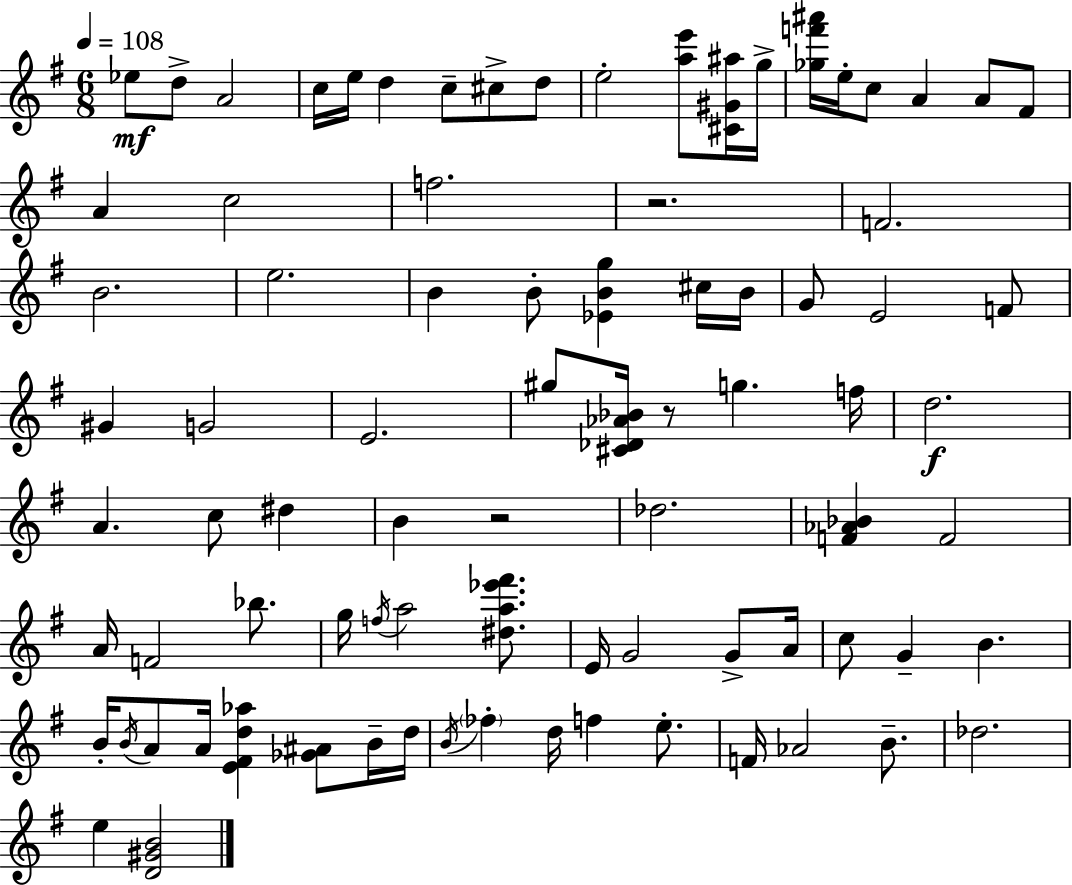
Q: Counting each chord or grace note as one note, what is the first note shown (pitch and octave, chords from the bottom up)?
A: Eb5